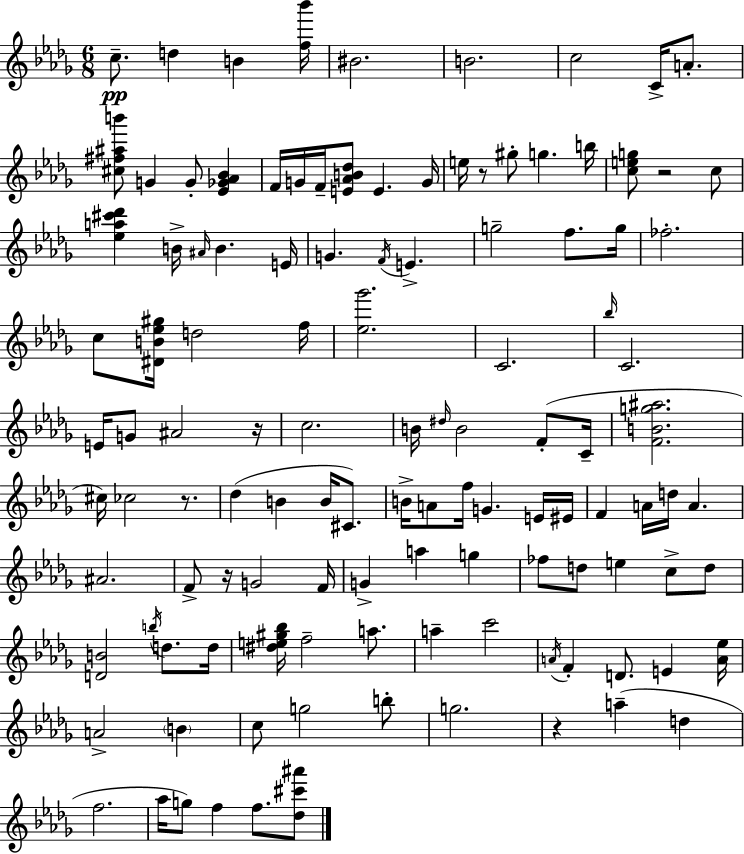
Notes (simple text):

C5/e. D5/q B4/q [F5,Bb6]/s B#4/h. B4/h. C5/h C4/s A4/e. [C#5,F#5,A#5,B6]/e G4/q G4/e [Eb4,Gb4,Ab4,Bb4]/q F4/s G4/s F4/s [E4,Ab4,B4,Db5]/e E4/q. G4/s E5/s R/e G#5/e G5/q. B5/s [C5,E5,G5]/e R/h C5/e [Eb5,A5,C#6,Db6]/q B4/s {A#4/s} B4/q. E4/s G4/q. {F4/s} E4/q. G5/h F5/e. G5/s Fb5/h. C5/e [D#4,B4,Eb5,G#5]/s D5/h F5/s [Eb5,Gb6]/h. C4/h. {Bb5/s} C4/h. E4/s G4/e A#4/h R/s C5/h. B4/s {D#5/s} B4/h F4/e C4/s [F4,B4,G5,A#5]/h. C#5/s Cb5/h R/e. Db5/q B4/q B4/s C#4/e. B4/s A4/e F5/s G4/q. E4/s E#4/s F4/q A4/s D5/s A4/q. A#4/h. F4/e R/s G4/h F4/s G4/q A5/q G5/q Fb5/e D5/e E5/q C5/e D5/e [D4,B4]/h {B5/s} D5/e. D5/s [D#5,E5,G#5,Bb5]/s F5/h A5/e. A5/q C6/h {A4/s} F4/q D4/e. E4/q [A4,Eb5]/s A4/h B4/q C5/e G5/h B5/e G5/h. R/q A5/q D5/q F5/h. Ab5/s G5/e F5/q F5/e. [Db5,C#6,A#6]/e